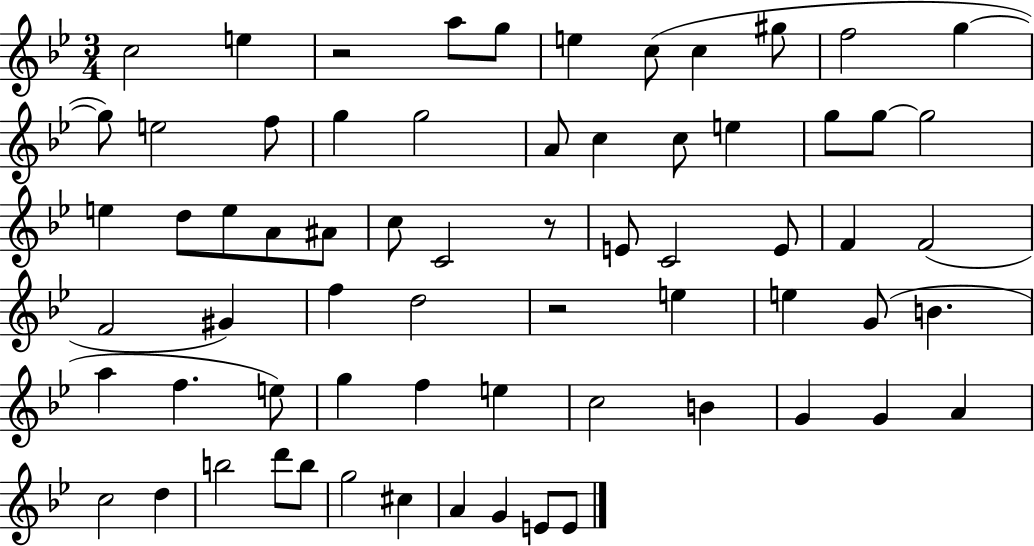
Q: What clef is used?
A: treble